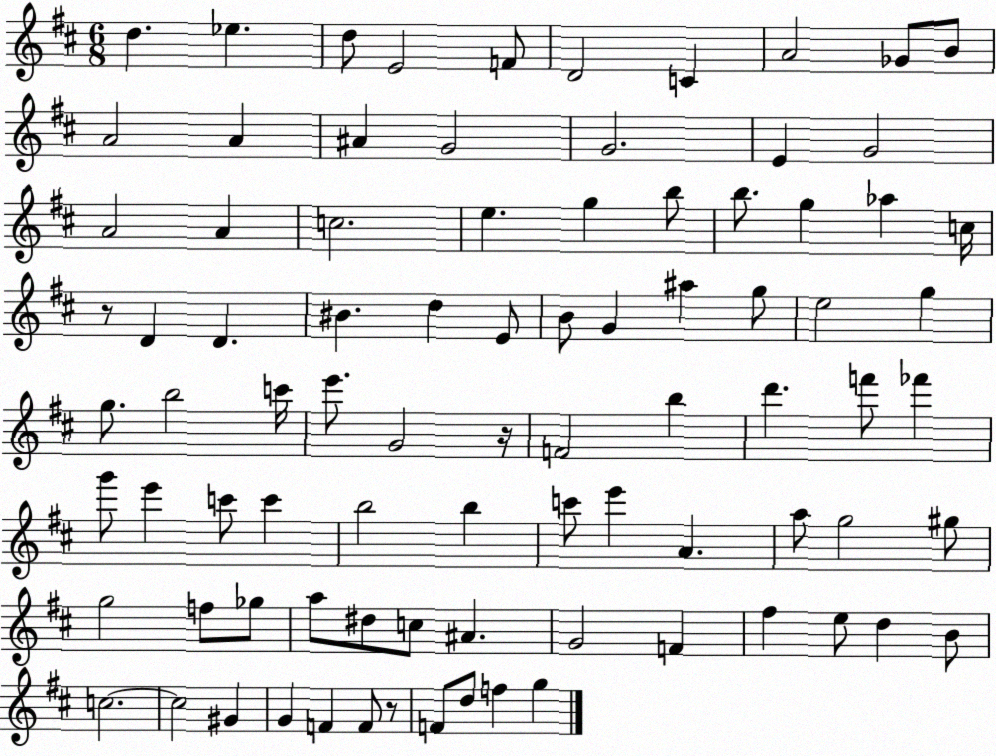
X:1
T:
M:6/8
L:1/8
K:D
d3 _e3 | d E4 =F | D4 =C2 | A4 _G B |
A4 A2 | ^A2 G4 | G6 | E2 G4 |
A4 A2 | =c6 | e3 g2 b | b3/2 g2 _a2 =c/2 |
z D2 D3 | ^B3 d2 E | B G2 ^a2 g | e4 g2 |
g3/2 b4 =c'/2 | e'3/2 G4 z/2 | =F4 b2 | d'3 =f' _f'2 |
g' e'2 =c' =c'2 | b4 b2 | =c' e'2 A3 | a g4 ^g |
g4 =f _g | a ^d =c ^A3 | G4 =F2 | f2 e d2 B |
=c6- | =c4 ^G2 | G2 =F2 =F z | =F d =f2 g2 |]